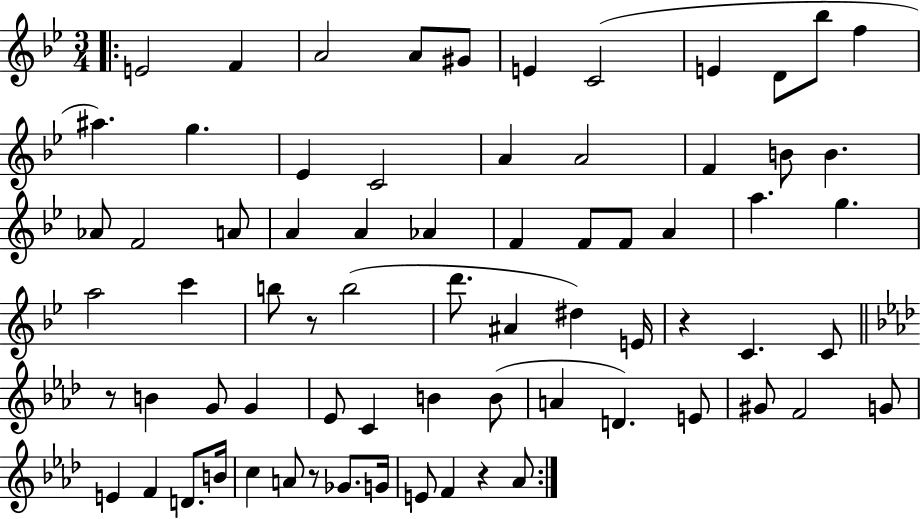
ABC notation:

X:1
T:
M:3/4
L:1/8
K:Bb
|: =E4 F2 | A4 A ^G | =E2 (C4 | =E2 D b f2 |
^a3) g3 | E2 C4 | A2 A4 | F2 =B =B3 |
_A F4 =A | A2 A2 _A2 | F2 F F A2 | a3 g3 |
a4 c'2 | =b z (=b4 | d'3/2 ^A2 ^d2) =E/2 | z2 C3 C ||
K:Ab
z =B2 G G2 | E C2 =B2 (=B | =A2 =D3) =E | ^G F4 =G |
=E2 F2 =D3/2 =B/2 | c2 =A z _G3/2 =G/2 | =E F2 z2 A :|